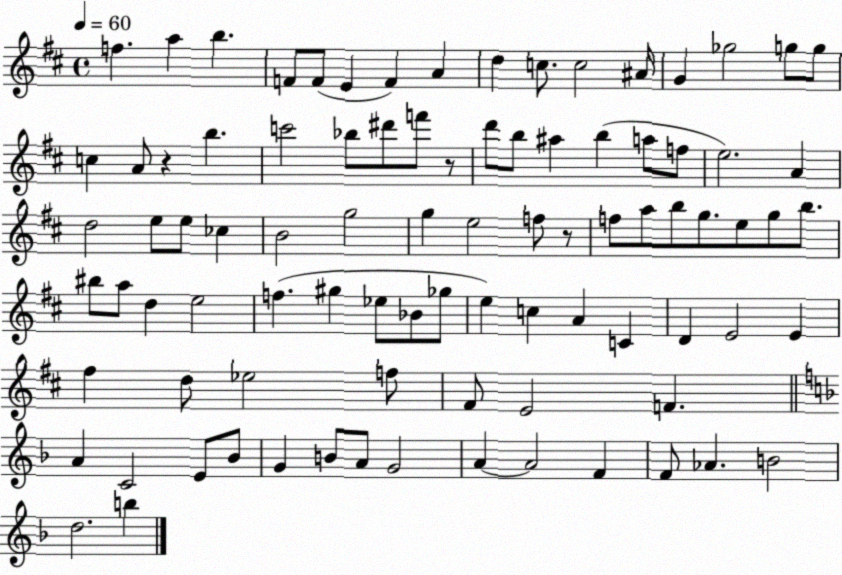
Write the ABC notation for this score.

X:1
T:
M:C
L:1/8
Q:1/4=60
K:D
=f3 a2 b3 | =F (=F E2 =F2) A2 | d2 =c3/2 =c4 ^A/2 | G2 _g4 =g =g |
=c2 A z2 b3 | =c'4 _b ^d' =f' z | d' b ^a2 (b2 =a =f | e6) A2 |
d4 e e _c2 | B4 g4 | g2 e4 =f z | =f a b g3/2 e g b3/2 |
^b a d2 e4 | (=f3 ^g2 _e _B _g | e2) =c2 A2 =C2 | D2 E4 E2 |
f2 d _e4 =f | F E4 =F3 ||
K:F
A2 C4 E B | G2 =B A G4 | A2- A4 F2 | F _A3 =B4 |
d6 =b2 |]